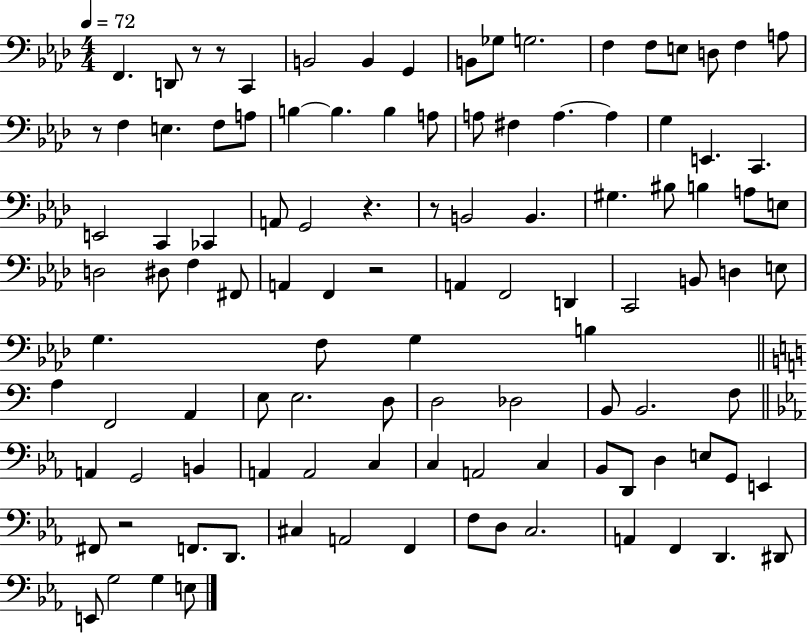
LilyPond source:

{
  \clef bass
  \numericTimeSignature
  \time 4/4
  \key aes \major
  \tempo 4 = 72
  f,4. d,8 r8 r8 c,4 | b,2 b,4 g,4 | b,8 ges8 g2. | f4 f8 e8 d8 f4 a8 | \break r8 f4 e4. f8 a8 | b4~ b4. b4 a8 | a8 fis4 a4.~ a4 | g4 e,4. c,4. | \break e,2 c,4 ces,4 | a,8 g,2 r4. | r8 b,2 b,4. | gis4. bis8 b4 a8 e8 | \break d2 dis8 f4 fis,8 | a,4 f,4 r2 | a,4 f,2 d,4 | c,2 b,8 d4 e8 | \break g4. f8 g4 b4 | \bar "||" \break \key a \minor a4 f,2 a,4 | e8 e2. d8 | d2 des2 | b,8 b,2. f8 | \break \bar "||" \break \key ees \major a,4 g,2 b,4 | a,4 a,2 c4 | c4 a,2 c4 | bes,8 d,8 d4 e8 g,8 e,4 | \break fis,8 r2 f,8. d,8. | cis4 a,2 f,4 | f8 d8 c2. | a,4 f,4 d,4. dis,8 | \break e,8 g2 g4 e8 | \bar "|."
}